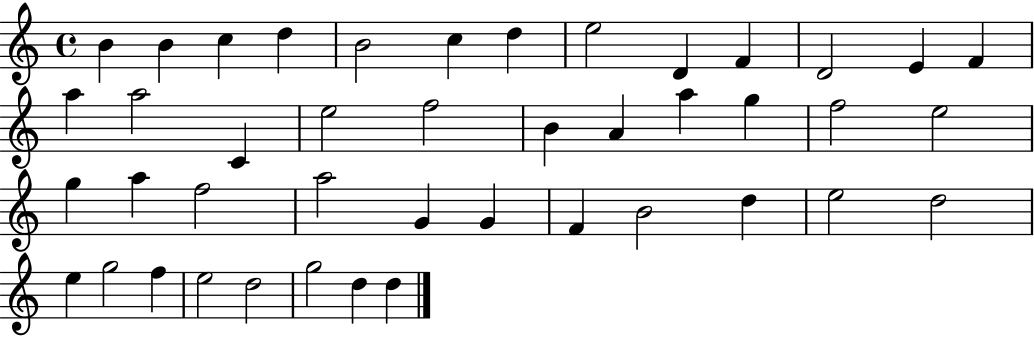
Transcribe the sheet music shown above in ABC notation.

X:1
T:
M:C
L:1/8
K:C
B2 B2 c2 d2 | B4 c2 d2 | e4 D2 F2 | D4 E2 F2 |
a2 a4 C2 | e4 f4 | B2 A2 a2 g2 | f4 e4 |
g2 a2 f4 | a4 G2 G2 | F2 B4 d2 | e4 d4 |
e2 g4 f2 | e4 d4 | g4 d2 d2 |]